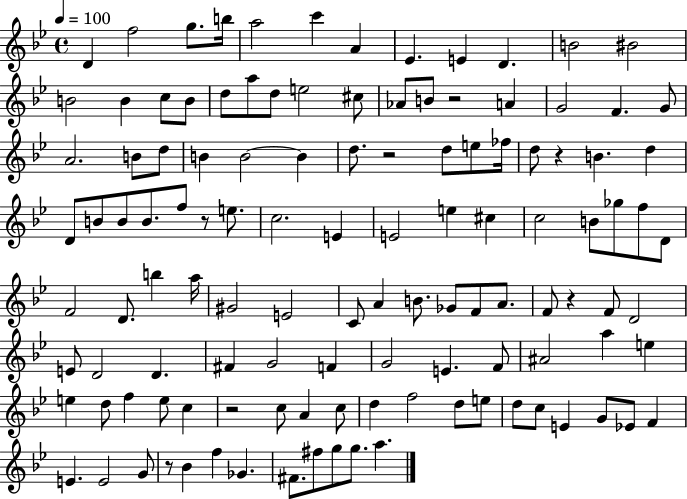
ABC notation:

X:1
T:
M:C
L:1/8
Q:1/4=100
K:Bb
D2 f4 g3/2 =b/2 | a4 c'2 A2 | E3 =E2 D3 | =B4 ^B4 |
=B4 =B2 c =B | d a d =e4 ^c | _A =B z4 =A2 | G4 F3 G |
A6 =B d | =B2 =B4- =B2 | d3/2 z4 d =e _f/2 | d z2 =B3 d2 |
D =B =B =B3/2 f z =e3/2 | c6 =E2 | =E4 =e2 ^c2 | c4 =B _g f D |
F4 D3/2 =b2 a/2 | ^G4 =E4 | C A2 =B3/2 _G F A3/2 | F z2 F D4 |
=E D4 D3 | ^F2 G4 =F2 | G4 =E3 F | ^A4 =a2 =e2 |
=e2 d f2 =e c2 | z4 c A2 c | d2 f4 d =e | d c =E2 G _E F2 |
=E3 =E4 G | z B2 f2 _G3 | ^F3/2 ^f g g3/2 a3 |]